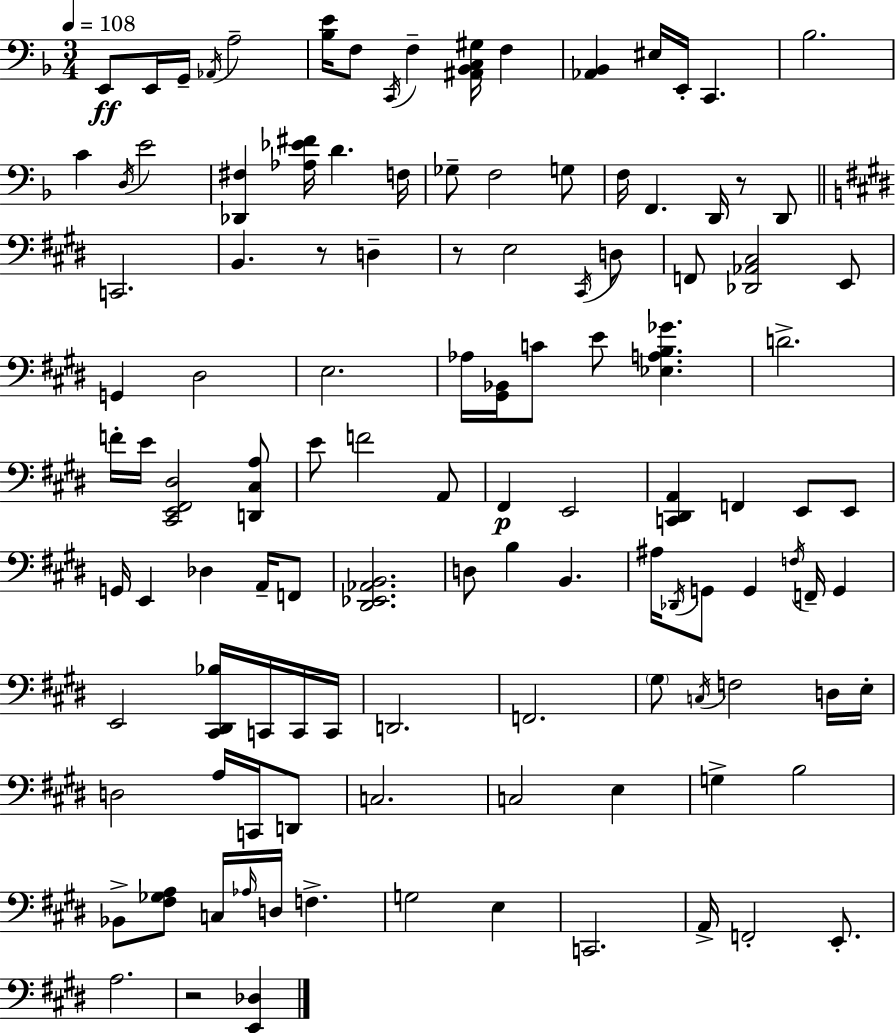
E2/e E2/s G2/s {Ab2/s} A3/h [Bb3,E4]/s F3/e {C2/s} F3/q [A#2,Bb2,C3,G#3]/s F3/q [Ab2,Bb2]/q E#3/s E2/s C2/q. Bb3/h. C4/q {D3/s} E4/h [Db2,F#3]/q [Ab3,Eb4,F#4]/s D4/q. F3/s Gb3/e F3/h G3/e F3/s F2/q. D2/s R/e D2/e C2/h. B2/q. R/e D3/q R/e E3/h {C#2/s} D3/e F2/e [Db2,Ab2,C#3]/h E2/e G2/q D#3/h E3/h. Ab3/s [G#2,Bb2]/s C4/e E4/e [Eb3,A3,B3,Gb4]/q. D4/h. F4/s E4/s [C#2,E2,F#2,D#3]/h [D2,C#3,A3]/e E4/e F4/h A2/e F#2/q E2/h [C2,D#2,A2]/q F2/q E2/e E2/e G2/s E2/q Db3/q A2/s F2/e [D#2,Eb2,Ab2,B2]/h. D3/e B3/q B2/q. A#3/s {Db2/s} G2/e G2/q {F3/s} F2/s G2/q E2/h [C#2,D#2,Bb3]/s C2/s C2/s C2/s D2/h. F2/h. G#3/e {C3/s} F3/h D3/s E3/s D3/h A3/s C2/s D2/e C3/h. C3/h E3/q G3/q B3/h Bb2/e [F#3,Gb3,A3]/e C3/s {Ab3/s} D3/s F3/q. G3/h E3/q C2/h. A2/s F2/h E2/e. A3/h. R/h [E2,Db3]/q